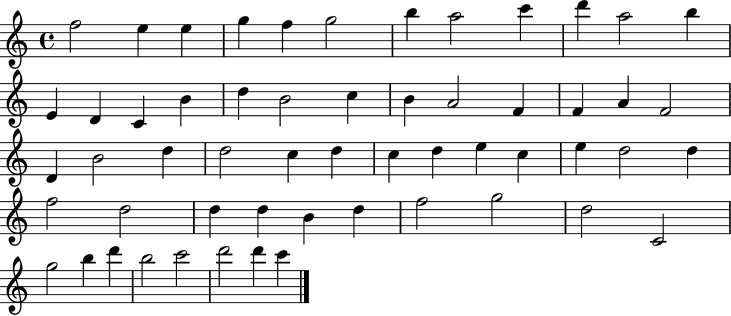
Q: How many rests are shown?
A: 0